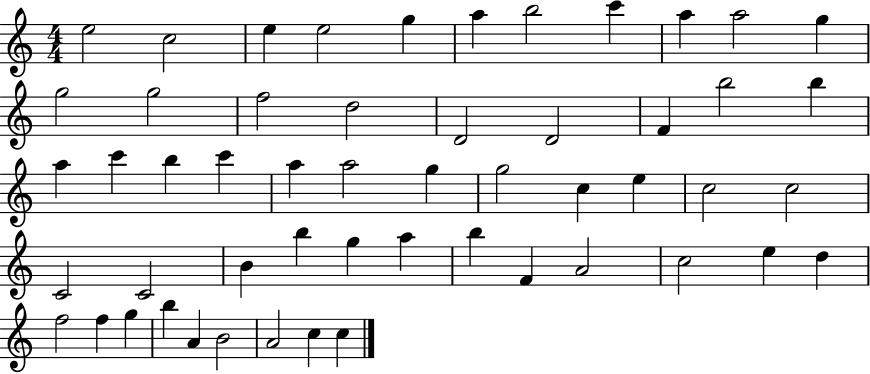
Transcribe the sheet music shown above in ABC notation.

X:1
T:
M:4/4
L:1/8
K:C
e4 c4 | e2 e4 g2 | a2 b4 c'2 | a2 a4 g2 |
g4 g4 | f4 d4 | D4 D4 | F2 b4 b2 |
a2 c'2 b2 c'2 | a2 a4 g2 | g4 c2 e2 | c4 c4 |
C4 C4 | B2 b2 g2 a2 | b2 F2 A4 | c4 e2 d2 |
f4 f2 g2 | b2 A2 B4 | A4 c2 c2 |]